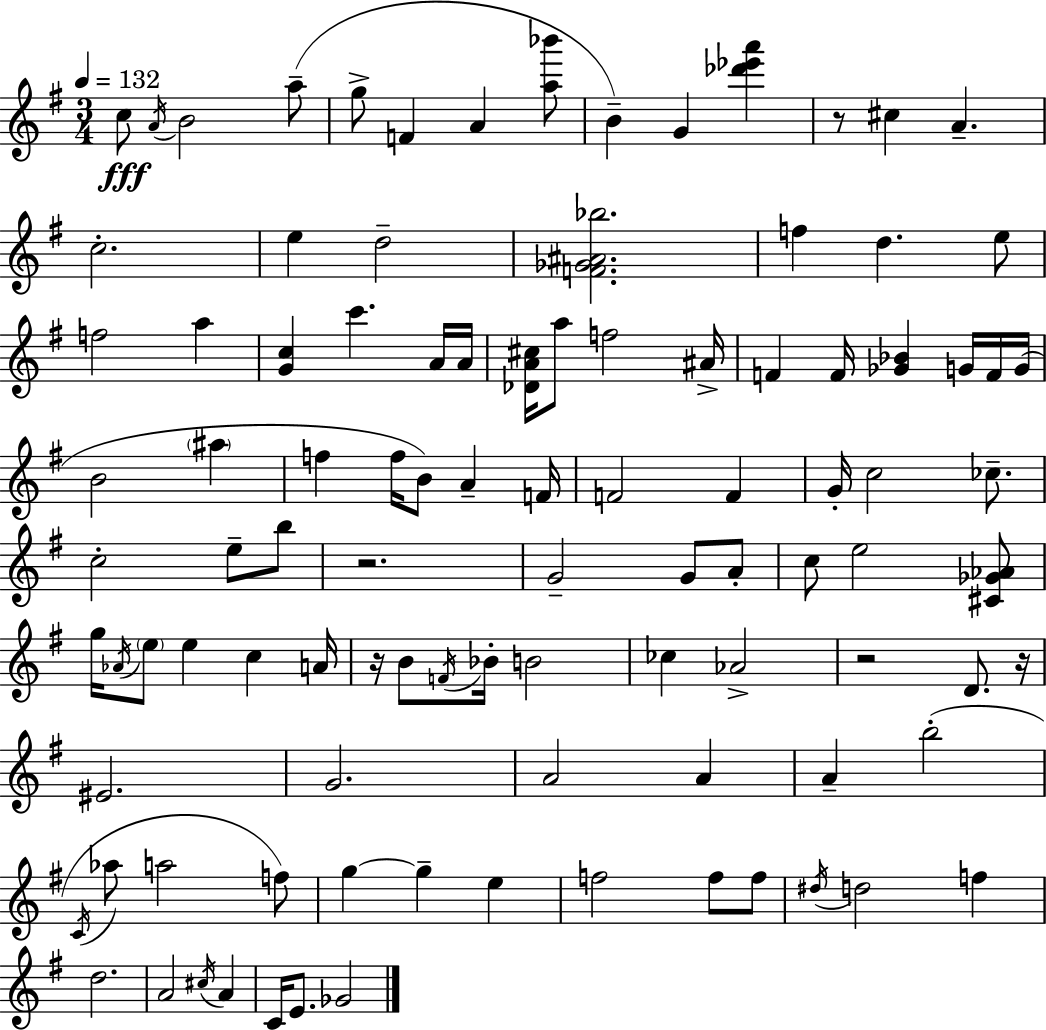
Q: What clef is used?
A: treble